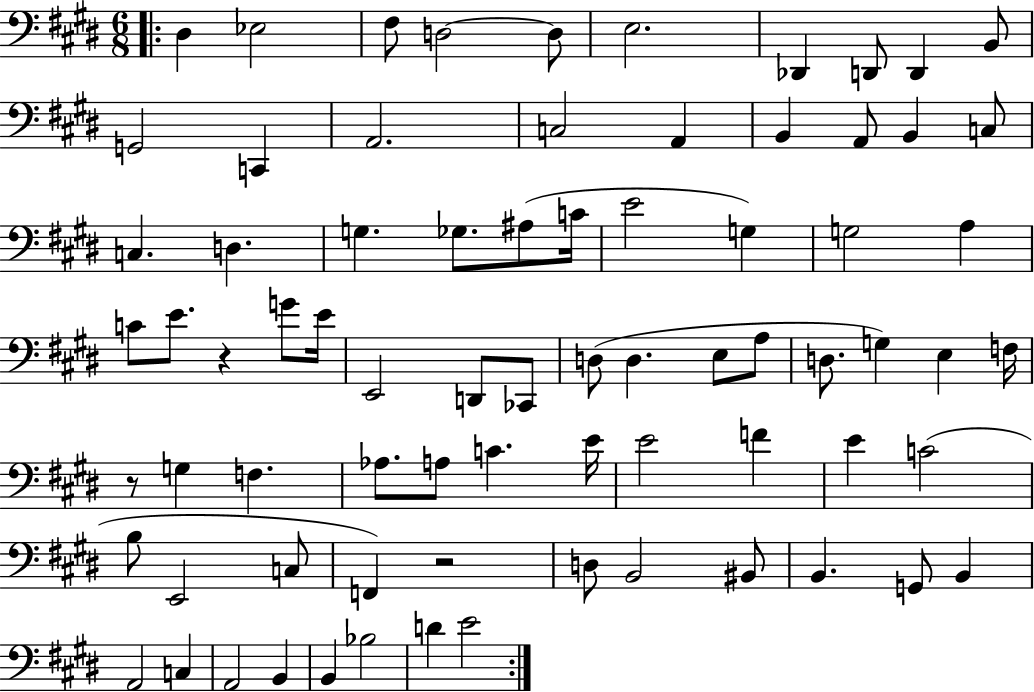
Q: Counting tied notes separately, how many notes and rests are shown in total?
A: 75